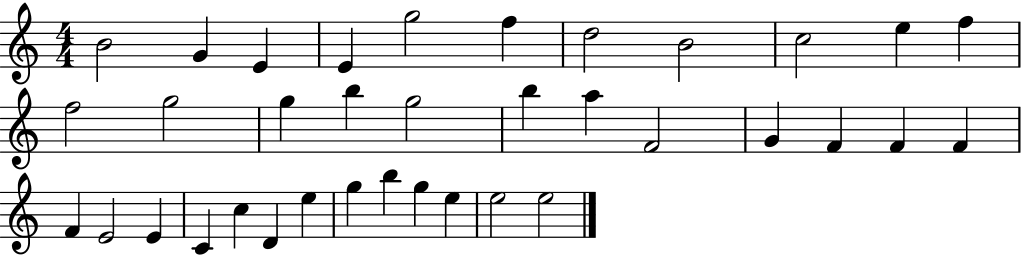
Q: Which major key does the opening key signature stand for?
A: C major